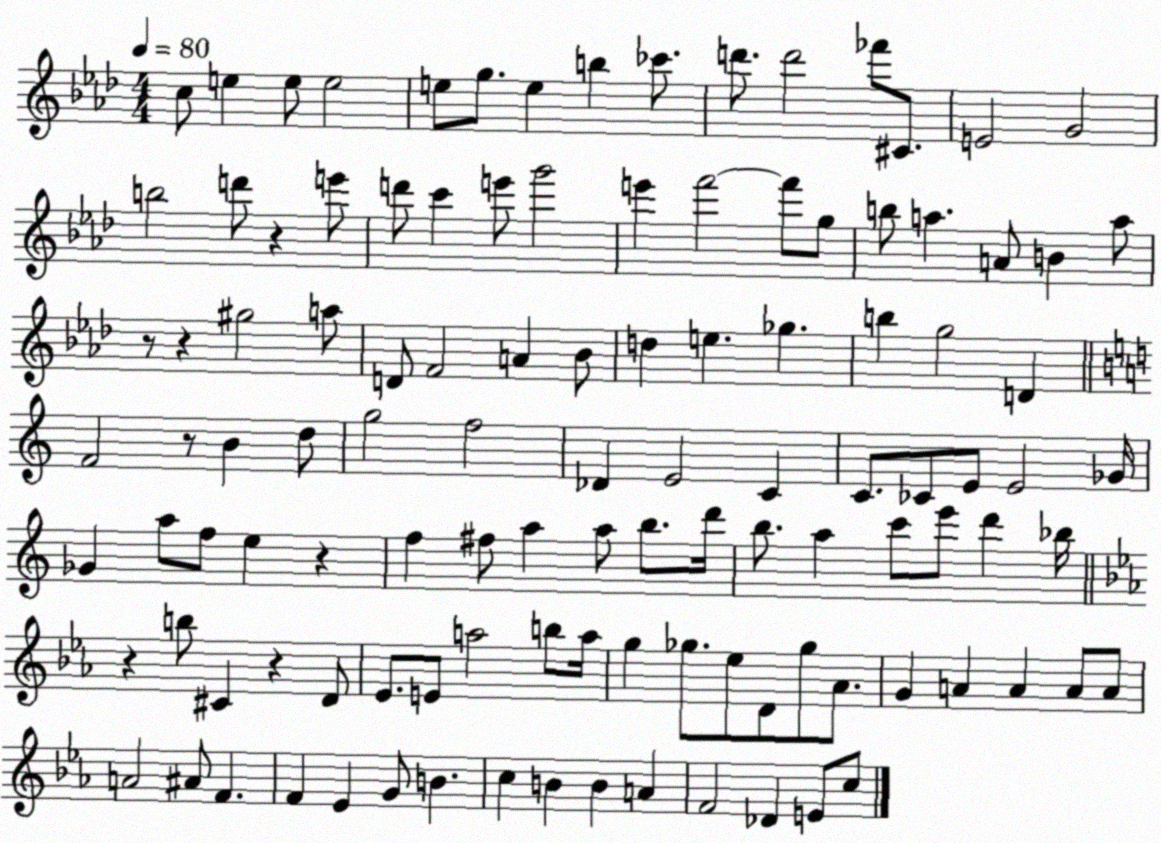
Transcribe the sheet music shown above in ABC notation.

X:1
T:
M:4/4
L:1/8
Q:1/4=80
K:Ab
c =e2 =e =e4 | =e g3/2 =e2 =b2 _c'3/2 | =d'3/2 =d'4 _f' ^C3/2 | =E4 G4 |
=b4 =d' z2 =e' | =d' c'2 =e' g'4 | =e'2 f'4- f' g | =b =a3 =A =B2 =a |
z z2 ^g4 =a | =D F4 =A2 B | =d2 =e3 _g3 | =b2 g4 =D2 ||
K:C
F4 z B2 d | g4 f4 | _D2 E4 C2 | C3/2 _C E E4 _G/2 |
_G2 a f e2 z2 | f2 ^f a2 a b3/2 d'/2 | b3/2 a2 c' e' d'2 _b/2 ||
K:Eb
z2 =b ^C2 z2 D | E3/2 =E =a4 =b =a/2 | g2 _g3/2 e D _g A3/2 | G2 =A2 =A2 =A =A |
=A4 ^A F3 | F2 E2 G =B3 | c2 =B2 =B2 =A2 | F4 _D2 =E c |]